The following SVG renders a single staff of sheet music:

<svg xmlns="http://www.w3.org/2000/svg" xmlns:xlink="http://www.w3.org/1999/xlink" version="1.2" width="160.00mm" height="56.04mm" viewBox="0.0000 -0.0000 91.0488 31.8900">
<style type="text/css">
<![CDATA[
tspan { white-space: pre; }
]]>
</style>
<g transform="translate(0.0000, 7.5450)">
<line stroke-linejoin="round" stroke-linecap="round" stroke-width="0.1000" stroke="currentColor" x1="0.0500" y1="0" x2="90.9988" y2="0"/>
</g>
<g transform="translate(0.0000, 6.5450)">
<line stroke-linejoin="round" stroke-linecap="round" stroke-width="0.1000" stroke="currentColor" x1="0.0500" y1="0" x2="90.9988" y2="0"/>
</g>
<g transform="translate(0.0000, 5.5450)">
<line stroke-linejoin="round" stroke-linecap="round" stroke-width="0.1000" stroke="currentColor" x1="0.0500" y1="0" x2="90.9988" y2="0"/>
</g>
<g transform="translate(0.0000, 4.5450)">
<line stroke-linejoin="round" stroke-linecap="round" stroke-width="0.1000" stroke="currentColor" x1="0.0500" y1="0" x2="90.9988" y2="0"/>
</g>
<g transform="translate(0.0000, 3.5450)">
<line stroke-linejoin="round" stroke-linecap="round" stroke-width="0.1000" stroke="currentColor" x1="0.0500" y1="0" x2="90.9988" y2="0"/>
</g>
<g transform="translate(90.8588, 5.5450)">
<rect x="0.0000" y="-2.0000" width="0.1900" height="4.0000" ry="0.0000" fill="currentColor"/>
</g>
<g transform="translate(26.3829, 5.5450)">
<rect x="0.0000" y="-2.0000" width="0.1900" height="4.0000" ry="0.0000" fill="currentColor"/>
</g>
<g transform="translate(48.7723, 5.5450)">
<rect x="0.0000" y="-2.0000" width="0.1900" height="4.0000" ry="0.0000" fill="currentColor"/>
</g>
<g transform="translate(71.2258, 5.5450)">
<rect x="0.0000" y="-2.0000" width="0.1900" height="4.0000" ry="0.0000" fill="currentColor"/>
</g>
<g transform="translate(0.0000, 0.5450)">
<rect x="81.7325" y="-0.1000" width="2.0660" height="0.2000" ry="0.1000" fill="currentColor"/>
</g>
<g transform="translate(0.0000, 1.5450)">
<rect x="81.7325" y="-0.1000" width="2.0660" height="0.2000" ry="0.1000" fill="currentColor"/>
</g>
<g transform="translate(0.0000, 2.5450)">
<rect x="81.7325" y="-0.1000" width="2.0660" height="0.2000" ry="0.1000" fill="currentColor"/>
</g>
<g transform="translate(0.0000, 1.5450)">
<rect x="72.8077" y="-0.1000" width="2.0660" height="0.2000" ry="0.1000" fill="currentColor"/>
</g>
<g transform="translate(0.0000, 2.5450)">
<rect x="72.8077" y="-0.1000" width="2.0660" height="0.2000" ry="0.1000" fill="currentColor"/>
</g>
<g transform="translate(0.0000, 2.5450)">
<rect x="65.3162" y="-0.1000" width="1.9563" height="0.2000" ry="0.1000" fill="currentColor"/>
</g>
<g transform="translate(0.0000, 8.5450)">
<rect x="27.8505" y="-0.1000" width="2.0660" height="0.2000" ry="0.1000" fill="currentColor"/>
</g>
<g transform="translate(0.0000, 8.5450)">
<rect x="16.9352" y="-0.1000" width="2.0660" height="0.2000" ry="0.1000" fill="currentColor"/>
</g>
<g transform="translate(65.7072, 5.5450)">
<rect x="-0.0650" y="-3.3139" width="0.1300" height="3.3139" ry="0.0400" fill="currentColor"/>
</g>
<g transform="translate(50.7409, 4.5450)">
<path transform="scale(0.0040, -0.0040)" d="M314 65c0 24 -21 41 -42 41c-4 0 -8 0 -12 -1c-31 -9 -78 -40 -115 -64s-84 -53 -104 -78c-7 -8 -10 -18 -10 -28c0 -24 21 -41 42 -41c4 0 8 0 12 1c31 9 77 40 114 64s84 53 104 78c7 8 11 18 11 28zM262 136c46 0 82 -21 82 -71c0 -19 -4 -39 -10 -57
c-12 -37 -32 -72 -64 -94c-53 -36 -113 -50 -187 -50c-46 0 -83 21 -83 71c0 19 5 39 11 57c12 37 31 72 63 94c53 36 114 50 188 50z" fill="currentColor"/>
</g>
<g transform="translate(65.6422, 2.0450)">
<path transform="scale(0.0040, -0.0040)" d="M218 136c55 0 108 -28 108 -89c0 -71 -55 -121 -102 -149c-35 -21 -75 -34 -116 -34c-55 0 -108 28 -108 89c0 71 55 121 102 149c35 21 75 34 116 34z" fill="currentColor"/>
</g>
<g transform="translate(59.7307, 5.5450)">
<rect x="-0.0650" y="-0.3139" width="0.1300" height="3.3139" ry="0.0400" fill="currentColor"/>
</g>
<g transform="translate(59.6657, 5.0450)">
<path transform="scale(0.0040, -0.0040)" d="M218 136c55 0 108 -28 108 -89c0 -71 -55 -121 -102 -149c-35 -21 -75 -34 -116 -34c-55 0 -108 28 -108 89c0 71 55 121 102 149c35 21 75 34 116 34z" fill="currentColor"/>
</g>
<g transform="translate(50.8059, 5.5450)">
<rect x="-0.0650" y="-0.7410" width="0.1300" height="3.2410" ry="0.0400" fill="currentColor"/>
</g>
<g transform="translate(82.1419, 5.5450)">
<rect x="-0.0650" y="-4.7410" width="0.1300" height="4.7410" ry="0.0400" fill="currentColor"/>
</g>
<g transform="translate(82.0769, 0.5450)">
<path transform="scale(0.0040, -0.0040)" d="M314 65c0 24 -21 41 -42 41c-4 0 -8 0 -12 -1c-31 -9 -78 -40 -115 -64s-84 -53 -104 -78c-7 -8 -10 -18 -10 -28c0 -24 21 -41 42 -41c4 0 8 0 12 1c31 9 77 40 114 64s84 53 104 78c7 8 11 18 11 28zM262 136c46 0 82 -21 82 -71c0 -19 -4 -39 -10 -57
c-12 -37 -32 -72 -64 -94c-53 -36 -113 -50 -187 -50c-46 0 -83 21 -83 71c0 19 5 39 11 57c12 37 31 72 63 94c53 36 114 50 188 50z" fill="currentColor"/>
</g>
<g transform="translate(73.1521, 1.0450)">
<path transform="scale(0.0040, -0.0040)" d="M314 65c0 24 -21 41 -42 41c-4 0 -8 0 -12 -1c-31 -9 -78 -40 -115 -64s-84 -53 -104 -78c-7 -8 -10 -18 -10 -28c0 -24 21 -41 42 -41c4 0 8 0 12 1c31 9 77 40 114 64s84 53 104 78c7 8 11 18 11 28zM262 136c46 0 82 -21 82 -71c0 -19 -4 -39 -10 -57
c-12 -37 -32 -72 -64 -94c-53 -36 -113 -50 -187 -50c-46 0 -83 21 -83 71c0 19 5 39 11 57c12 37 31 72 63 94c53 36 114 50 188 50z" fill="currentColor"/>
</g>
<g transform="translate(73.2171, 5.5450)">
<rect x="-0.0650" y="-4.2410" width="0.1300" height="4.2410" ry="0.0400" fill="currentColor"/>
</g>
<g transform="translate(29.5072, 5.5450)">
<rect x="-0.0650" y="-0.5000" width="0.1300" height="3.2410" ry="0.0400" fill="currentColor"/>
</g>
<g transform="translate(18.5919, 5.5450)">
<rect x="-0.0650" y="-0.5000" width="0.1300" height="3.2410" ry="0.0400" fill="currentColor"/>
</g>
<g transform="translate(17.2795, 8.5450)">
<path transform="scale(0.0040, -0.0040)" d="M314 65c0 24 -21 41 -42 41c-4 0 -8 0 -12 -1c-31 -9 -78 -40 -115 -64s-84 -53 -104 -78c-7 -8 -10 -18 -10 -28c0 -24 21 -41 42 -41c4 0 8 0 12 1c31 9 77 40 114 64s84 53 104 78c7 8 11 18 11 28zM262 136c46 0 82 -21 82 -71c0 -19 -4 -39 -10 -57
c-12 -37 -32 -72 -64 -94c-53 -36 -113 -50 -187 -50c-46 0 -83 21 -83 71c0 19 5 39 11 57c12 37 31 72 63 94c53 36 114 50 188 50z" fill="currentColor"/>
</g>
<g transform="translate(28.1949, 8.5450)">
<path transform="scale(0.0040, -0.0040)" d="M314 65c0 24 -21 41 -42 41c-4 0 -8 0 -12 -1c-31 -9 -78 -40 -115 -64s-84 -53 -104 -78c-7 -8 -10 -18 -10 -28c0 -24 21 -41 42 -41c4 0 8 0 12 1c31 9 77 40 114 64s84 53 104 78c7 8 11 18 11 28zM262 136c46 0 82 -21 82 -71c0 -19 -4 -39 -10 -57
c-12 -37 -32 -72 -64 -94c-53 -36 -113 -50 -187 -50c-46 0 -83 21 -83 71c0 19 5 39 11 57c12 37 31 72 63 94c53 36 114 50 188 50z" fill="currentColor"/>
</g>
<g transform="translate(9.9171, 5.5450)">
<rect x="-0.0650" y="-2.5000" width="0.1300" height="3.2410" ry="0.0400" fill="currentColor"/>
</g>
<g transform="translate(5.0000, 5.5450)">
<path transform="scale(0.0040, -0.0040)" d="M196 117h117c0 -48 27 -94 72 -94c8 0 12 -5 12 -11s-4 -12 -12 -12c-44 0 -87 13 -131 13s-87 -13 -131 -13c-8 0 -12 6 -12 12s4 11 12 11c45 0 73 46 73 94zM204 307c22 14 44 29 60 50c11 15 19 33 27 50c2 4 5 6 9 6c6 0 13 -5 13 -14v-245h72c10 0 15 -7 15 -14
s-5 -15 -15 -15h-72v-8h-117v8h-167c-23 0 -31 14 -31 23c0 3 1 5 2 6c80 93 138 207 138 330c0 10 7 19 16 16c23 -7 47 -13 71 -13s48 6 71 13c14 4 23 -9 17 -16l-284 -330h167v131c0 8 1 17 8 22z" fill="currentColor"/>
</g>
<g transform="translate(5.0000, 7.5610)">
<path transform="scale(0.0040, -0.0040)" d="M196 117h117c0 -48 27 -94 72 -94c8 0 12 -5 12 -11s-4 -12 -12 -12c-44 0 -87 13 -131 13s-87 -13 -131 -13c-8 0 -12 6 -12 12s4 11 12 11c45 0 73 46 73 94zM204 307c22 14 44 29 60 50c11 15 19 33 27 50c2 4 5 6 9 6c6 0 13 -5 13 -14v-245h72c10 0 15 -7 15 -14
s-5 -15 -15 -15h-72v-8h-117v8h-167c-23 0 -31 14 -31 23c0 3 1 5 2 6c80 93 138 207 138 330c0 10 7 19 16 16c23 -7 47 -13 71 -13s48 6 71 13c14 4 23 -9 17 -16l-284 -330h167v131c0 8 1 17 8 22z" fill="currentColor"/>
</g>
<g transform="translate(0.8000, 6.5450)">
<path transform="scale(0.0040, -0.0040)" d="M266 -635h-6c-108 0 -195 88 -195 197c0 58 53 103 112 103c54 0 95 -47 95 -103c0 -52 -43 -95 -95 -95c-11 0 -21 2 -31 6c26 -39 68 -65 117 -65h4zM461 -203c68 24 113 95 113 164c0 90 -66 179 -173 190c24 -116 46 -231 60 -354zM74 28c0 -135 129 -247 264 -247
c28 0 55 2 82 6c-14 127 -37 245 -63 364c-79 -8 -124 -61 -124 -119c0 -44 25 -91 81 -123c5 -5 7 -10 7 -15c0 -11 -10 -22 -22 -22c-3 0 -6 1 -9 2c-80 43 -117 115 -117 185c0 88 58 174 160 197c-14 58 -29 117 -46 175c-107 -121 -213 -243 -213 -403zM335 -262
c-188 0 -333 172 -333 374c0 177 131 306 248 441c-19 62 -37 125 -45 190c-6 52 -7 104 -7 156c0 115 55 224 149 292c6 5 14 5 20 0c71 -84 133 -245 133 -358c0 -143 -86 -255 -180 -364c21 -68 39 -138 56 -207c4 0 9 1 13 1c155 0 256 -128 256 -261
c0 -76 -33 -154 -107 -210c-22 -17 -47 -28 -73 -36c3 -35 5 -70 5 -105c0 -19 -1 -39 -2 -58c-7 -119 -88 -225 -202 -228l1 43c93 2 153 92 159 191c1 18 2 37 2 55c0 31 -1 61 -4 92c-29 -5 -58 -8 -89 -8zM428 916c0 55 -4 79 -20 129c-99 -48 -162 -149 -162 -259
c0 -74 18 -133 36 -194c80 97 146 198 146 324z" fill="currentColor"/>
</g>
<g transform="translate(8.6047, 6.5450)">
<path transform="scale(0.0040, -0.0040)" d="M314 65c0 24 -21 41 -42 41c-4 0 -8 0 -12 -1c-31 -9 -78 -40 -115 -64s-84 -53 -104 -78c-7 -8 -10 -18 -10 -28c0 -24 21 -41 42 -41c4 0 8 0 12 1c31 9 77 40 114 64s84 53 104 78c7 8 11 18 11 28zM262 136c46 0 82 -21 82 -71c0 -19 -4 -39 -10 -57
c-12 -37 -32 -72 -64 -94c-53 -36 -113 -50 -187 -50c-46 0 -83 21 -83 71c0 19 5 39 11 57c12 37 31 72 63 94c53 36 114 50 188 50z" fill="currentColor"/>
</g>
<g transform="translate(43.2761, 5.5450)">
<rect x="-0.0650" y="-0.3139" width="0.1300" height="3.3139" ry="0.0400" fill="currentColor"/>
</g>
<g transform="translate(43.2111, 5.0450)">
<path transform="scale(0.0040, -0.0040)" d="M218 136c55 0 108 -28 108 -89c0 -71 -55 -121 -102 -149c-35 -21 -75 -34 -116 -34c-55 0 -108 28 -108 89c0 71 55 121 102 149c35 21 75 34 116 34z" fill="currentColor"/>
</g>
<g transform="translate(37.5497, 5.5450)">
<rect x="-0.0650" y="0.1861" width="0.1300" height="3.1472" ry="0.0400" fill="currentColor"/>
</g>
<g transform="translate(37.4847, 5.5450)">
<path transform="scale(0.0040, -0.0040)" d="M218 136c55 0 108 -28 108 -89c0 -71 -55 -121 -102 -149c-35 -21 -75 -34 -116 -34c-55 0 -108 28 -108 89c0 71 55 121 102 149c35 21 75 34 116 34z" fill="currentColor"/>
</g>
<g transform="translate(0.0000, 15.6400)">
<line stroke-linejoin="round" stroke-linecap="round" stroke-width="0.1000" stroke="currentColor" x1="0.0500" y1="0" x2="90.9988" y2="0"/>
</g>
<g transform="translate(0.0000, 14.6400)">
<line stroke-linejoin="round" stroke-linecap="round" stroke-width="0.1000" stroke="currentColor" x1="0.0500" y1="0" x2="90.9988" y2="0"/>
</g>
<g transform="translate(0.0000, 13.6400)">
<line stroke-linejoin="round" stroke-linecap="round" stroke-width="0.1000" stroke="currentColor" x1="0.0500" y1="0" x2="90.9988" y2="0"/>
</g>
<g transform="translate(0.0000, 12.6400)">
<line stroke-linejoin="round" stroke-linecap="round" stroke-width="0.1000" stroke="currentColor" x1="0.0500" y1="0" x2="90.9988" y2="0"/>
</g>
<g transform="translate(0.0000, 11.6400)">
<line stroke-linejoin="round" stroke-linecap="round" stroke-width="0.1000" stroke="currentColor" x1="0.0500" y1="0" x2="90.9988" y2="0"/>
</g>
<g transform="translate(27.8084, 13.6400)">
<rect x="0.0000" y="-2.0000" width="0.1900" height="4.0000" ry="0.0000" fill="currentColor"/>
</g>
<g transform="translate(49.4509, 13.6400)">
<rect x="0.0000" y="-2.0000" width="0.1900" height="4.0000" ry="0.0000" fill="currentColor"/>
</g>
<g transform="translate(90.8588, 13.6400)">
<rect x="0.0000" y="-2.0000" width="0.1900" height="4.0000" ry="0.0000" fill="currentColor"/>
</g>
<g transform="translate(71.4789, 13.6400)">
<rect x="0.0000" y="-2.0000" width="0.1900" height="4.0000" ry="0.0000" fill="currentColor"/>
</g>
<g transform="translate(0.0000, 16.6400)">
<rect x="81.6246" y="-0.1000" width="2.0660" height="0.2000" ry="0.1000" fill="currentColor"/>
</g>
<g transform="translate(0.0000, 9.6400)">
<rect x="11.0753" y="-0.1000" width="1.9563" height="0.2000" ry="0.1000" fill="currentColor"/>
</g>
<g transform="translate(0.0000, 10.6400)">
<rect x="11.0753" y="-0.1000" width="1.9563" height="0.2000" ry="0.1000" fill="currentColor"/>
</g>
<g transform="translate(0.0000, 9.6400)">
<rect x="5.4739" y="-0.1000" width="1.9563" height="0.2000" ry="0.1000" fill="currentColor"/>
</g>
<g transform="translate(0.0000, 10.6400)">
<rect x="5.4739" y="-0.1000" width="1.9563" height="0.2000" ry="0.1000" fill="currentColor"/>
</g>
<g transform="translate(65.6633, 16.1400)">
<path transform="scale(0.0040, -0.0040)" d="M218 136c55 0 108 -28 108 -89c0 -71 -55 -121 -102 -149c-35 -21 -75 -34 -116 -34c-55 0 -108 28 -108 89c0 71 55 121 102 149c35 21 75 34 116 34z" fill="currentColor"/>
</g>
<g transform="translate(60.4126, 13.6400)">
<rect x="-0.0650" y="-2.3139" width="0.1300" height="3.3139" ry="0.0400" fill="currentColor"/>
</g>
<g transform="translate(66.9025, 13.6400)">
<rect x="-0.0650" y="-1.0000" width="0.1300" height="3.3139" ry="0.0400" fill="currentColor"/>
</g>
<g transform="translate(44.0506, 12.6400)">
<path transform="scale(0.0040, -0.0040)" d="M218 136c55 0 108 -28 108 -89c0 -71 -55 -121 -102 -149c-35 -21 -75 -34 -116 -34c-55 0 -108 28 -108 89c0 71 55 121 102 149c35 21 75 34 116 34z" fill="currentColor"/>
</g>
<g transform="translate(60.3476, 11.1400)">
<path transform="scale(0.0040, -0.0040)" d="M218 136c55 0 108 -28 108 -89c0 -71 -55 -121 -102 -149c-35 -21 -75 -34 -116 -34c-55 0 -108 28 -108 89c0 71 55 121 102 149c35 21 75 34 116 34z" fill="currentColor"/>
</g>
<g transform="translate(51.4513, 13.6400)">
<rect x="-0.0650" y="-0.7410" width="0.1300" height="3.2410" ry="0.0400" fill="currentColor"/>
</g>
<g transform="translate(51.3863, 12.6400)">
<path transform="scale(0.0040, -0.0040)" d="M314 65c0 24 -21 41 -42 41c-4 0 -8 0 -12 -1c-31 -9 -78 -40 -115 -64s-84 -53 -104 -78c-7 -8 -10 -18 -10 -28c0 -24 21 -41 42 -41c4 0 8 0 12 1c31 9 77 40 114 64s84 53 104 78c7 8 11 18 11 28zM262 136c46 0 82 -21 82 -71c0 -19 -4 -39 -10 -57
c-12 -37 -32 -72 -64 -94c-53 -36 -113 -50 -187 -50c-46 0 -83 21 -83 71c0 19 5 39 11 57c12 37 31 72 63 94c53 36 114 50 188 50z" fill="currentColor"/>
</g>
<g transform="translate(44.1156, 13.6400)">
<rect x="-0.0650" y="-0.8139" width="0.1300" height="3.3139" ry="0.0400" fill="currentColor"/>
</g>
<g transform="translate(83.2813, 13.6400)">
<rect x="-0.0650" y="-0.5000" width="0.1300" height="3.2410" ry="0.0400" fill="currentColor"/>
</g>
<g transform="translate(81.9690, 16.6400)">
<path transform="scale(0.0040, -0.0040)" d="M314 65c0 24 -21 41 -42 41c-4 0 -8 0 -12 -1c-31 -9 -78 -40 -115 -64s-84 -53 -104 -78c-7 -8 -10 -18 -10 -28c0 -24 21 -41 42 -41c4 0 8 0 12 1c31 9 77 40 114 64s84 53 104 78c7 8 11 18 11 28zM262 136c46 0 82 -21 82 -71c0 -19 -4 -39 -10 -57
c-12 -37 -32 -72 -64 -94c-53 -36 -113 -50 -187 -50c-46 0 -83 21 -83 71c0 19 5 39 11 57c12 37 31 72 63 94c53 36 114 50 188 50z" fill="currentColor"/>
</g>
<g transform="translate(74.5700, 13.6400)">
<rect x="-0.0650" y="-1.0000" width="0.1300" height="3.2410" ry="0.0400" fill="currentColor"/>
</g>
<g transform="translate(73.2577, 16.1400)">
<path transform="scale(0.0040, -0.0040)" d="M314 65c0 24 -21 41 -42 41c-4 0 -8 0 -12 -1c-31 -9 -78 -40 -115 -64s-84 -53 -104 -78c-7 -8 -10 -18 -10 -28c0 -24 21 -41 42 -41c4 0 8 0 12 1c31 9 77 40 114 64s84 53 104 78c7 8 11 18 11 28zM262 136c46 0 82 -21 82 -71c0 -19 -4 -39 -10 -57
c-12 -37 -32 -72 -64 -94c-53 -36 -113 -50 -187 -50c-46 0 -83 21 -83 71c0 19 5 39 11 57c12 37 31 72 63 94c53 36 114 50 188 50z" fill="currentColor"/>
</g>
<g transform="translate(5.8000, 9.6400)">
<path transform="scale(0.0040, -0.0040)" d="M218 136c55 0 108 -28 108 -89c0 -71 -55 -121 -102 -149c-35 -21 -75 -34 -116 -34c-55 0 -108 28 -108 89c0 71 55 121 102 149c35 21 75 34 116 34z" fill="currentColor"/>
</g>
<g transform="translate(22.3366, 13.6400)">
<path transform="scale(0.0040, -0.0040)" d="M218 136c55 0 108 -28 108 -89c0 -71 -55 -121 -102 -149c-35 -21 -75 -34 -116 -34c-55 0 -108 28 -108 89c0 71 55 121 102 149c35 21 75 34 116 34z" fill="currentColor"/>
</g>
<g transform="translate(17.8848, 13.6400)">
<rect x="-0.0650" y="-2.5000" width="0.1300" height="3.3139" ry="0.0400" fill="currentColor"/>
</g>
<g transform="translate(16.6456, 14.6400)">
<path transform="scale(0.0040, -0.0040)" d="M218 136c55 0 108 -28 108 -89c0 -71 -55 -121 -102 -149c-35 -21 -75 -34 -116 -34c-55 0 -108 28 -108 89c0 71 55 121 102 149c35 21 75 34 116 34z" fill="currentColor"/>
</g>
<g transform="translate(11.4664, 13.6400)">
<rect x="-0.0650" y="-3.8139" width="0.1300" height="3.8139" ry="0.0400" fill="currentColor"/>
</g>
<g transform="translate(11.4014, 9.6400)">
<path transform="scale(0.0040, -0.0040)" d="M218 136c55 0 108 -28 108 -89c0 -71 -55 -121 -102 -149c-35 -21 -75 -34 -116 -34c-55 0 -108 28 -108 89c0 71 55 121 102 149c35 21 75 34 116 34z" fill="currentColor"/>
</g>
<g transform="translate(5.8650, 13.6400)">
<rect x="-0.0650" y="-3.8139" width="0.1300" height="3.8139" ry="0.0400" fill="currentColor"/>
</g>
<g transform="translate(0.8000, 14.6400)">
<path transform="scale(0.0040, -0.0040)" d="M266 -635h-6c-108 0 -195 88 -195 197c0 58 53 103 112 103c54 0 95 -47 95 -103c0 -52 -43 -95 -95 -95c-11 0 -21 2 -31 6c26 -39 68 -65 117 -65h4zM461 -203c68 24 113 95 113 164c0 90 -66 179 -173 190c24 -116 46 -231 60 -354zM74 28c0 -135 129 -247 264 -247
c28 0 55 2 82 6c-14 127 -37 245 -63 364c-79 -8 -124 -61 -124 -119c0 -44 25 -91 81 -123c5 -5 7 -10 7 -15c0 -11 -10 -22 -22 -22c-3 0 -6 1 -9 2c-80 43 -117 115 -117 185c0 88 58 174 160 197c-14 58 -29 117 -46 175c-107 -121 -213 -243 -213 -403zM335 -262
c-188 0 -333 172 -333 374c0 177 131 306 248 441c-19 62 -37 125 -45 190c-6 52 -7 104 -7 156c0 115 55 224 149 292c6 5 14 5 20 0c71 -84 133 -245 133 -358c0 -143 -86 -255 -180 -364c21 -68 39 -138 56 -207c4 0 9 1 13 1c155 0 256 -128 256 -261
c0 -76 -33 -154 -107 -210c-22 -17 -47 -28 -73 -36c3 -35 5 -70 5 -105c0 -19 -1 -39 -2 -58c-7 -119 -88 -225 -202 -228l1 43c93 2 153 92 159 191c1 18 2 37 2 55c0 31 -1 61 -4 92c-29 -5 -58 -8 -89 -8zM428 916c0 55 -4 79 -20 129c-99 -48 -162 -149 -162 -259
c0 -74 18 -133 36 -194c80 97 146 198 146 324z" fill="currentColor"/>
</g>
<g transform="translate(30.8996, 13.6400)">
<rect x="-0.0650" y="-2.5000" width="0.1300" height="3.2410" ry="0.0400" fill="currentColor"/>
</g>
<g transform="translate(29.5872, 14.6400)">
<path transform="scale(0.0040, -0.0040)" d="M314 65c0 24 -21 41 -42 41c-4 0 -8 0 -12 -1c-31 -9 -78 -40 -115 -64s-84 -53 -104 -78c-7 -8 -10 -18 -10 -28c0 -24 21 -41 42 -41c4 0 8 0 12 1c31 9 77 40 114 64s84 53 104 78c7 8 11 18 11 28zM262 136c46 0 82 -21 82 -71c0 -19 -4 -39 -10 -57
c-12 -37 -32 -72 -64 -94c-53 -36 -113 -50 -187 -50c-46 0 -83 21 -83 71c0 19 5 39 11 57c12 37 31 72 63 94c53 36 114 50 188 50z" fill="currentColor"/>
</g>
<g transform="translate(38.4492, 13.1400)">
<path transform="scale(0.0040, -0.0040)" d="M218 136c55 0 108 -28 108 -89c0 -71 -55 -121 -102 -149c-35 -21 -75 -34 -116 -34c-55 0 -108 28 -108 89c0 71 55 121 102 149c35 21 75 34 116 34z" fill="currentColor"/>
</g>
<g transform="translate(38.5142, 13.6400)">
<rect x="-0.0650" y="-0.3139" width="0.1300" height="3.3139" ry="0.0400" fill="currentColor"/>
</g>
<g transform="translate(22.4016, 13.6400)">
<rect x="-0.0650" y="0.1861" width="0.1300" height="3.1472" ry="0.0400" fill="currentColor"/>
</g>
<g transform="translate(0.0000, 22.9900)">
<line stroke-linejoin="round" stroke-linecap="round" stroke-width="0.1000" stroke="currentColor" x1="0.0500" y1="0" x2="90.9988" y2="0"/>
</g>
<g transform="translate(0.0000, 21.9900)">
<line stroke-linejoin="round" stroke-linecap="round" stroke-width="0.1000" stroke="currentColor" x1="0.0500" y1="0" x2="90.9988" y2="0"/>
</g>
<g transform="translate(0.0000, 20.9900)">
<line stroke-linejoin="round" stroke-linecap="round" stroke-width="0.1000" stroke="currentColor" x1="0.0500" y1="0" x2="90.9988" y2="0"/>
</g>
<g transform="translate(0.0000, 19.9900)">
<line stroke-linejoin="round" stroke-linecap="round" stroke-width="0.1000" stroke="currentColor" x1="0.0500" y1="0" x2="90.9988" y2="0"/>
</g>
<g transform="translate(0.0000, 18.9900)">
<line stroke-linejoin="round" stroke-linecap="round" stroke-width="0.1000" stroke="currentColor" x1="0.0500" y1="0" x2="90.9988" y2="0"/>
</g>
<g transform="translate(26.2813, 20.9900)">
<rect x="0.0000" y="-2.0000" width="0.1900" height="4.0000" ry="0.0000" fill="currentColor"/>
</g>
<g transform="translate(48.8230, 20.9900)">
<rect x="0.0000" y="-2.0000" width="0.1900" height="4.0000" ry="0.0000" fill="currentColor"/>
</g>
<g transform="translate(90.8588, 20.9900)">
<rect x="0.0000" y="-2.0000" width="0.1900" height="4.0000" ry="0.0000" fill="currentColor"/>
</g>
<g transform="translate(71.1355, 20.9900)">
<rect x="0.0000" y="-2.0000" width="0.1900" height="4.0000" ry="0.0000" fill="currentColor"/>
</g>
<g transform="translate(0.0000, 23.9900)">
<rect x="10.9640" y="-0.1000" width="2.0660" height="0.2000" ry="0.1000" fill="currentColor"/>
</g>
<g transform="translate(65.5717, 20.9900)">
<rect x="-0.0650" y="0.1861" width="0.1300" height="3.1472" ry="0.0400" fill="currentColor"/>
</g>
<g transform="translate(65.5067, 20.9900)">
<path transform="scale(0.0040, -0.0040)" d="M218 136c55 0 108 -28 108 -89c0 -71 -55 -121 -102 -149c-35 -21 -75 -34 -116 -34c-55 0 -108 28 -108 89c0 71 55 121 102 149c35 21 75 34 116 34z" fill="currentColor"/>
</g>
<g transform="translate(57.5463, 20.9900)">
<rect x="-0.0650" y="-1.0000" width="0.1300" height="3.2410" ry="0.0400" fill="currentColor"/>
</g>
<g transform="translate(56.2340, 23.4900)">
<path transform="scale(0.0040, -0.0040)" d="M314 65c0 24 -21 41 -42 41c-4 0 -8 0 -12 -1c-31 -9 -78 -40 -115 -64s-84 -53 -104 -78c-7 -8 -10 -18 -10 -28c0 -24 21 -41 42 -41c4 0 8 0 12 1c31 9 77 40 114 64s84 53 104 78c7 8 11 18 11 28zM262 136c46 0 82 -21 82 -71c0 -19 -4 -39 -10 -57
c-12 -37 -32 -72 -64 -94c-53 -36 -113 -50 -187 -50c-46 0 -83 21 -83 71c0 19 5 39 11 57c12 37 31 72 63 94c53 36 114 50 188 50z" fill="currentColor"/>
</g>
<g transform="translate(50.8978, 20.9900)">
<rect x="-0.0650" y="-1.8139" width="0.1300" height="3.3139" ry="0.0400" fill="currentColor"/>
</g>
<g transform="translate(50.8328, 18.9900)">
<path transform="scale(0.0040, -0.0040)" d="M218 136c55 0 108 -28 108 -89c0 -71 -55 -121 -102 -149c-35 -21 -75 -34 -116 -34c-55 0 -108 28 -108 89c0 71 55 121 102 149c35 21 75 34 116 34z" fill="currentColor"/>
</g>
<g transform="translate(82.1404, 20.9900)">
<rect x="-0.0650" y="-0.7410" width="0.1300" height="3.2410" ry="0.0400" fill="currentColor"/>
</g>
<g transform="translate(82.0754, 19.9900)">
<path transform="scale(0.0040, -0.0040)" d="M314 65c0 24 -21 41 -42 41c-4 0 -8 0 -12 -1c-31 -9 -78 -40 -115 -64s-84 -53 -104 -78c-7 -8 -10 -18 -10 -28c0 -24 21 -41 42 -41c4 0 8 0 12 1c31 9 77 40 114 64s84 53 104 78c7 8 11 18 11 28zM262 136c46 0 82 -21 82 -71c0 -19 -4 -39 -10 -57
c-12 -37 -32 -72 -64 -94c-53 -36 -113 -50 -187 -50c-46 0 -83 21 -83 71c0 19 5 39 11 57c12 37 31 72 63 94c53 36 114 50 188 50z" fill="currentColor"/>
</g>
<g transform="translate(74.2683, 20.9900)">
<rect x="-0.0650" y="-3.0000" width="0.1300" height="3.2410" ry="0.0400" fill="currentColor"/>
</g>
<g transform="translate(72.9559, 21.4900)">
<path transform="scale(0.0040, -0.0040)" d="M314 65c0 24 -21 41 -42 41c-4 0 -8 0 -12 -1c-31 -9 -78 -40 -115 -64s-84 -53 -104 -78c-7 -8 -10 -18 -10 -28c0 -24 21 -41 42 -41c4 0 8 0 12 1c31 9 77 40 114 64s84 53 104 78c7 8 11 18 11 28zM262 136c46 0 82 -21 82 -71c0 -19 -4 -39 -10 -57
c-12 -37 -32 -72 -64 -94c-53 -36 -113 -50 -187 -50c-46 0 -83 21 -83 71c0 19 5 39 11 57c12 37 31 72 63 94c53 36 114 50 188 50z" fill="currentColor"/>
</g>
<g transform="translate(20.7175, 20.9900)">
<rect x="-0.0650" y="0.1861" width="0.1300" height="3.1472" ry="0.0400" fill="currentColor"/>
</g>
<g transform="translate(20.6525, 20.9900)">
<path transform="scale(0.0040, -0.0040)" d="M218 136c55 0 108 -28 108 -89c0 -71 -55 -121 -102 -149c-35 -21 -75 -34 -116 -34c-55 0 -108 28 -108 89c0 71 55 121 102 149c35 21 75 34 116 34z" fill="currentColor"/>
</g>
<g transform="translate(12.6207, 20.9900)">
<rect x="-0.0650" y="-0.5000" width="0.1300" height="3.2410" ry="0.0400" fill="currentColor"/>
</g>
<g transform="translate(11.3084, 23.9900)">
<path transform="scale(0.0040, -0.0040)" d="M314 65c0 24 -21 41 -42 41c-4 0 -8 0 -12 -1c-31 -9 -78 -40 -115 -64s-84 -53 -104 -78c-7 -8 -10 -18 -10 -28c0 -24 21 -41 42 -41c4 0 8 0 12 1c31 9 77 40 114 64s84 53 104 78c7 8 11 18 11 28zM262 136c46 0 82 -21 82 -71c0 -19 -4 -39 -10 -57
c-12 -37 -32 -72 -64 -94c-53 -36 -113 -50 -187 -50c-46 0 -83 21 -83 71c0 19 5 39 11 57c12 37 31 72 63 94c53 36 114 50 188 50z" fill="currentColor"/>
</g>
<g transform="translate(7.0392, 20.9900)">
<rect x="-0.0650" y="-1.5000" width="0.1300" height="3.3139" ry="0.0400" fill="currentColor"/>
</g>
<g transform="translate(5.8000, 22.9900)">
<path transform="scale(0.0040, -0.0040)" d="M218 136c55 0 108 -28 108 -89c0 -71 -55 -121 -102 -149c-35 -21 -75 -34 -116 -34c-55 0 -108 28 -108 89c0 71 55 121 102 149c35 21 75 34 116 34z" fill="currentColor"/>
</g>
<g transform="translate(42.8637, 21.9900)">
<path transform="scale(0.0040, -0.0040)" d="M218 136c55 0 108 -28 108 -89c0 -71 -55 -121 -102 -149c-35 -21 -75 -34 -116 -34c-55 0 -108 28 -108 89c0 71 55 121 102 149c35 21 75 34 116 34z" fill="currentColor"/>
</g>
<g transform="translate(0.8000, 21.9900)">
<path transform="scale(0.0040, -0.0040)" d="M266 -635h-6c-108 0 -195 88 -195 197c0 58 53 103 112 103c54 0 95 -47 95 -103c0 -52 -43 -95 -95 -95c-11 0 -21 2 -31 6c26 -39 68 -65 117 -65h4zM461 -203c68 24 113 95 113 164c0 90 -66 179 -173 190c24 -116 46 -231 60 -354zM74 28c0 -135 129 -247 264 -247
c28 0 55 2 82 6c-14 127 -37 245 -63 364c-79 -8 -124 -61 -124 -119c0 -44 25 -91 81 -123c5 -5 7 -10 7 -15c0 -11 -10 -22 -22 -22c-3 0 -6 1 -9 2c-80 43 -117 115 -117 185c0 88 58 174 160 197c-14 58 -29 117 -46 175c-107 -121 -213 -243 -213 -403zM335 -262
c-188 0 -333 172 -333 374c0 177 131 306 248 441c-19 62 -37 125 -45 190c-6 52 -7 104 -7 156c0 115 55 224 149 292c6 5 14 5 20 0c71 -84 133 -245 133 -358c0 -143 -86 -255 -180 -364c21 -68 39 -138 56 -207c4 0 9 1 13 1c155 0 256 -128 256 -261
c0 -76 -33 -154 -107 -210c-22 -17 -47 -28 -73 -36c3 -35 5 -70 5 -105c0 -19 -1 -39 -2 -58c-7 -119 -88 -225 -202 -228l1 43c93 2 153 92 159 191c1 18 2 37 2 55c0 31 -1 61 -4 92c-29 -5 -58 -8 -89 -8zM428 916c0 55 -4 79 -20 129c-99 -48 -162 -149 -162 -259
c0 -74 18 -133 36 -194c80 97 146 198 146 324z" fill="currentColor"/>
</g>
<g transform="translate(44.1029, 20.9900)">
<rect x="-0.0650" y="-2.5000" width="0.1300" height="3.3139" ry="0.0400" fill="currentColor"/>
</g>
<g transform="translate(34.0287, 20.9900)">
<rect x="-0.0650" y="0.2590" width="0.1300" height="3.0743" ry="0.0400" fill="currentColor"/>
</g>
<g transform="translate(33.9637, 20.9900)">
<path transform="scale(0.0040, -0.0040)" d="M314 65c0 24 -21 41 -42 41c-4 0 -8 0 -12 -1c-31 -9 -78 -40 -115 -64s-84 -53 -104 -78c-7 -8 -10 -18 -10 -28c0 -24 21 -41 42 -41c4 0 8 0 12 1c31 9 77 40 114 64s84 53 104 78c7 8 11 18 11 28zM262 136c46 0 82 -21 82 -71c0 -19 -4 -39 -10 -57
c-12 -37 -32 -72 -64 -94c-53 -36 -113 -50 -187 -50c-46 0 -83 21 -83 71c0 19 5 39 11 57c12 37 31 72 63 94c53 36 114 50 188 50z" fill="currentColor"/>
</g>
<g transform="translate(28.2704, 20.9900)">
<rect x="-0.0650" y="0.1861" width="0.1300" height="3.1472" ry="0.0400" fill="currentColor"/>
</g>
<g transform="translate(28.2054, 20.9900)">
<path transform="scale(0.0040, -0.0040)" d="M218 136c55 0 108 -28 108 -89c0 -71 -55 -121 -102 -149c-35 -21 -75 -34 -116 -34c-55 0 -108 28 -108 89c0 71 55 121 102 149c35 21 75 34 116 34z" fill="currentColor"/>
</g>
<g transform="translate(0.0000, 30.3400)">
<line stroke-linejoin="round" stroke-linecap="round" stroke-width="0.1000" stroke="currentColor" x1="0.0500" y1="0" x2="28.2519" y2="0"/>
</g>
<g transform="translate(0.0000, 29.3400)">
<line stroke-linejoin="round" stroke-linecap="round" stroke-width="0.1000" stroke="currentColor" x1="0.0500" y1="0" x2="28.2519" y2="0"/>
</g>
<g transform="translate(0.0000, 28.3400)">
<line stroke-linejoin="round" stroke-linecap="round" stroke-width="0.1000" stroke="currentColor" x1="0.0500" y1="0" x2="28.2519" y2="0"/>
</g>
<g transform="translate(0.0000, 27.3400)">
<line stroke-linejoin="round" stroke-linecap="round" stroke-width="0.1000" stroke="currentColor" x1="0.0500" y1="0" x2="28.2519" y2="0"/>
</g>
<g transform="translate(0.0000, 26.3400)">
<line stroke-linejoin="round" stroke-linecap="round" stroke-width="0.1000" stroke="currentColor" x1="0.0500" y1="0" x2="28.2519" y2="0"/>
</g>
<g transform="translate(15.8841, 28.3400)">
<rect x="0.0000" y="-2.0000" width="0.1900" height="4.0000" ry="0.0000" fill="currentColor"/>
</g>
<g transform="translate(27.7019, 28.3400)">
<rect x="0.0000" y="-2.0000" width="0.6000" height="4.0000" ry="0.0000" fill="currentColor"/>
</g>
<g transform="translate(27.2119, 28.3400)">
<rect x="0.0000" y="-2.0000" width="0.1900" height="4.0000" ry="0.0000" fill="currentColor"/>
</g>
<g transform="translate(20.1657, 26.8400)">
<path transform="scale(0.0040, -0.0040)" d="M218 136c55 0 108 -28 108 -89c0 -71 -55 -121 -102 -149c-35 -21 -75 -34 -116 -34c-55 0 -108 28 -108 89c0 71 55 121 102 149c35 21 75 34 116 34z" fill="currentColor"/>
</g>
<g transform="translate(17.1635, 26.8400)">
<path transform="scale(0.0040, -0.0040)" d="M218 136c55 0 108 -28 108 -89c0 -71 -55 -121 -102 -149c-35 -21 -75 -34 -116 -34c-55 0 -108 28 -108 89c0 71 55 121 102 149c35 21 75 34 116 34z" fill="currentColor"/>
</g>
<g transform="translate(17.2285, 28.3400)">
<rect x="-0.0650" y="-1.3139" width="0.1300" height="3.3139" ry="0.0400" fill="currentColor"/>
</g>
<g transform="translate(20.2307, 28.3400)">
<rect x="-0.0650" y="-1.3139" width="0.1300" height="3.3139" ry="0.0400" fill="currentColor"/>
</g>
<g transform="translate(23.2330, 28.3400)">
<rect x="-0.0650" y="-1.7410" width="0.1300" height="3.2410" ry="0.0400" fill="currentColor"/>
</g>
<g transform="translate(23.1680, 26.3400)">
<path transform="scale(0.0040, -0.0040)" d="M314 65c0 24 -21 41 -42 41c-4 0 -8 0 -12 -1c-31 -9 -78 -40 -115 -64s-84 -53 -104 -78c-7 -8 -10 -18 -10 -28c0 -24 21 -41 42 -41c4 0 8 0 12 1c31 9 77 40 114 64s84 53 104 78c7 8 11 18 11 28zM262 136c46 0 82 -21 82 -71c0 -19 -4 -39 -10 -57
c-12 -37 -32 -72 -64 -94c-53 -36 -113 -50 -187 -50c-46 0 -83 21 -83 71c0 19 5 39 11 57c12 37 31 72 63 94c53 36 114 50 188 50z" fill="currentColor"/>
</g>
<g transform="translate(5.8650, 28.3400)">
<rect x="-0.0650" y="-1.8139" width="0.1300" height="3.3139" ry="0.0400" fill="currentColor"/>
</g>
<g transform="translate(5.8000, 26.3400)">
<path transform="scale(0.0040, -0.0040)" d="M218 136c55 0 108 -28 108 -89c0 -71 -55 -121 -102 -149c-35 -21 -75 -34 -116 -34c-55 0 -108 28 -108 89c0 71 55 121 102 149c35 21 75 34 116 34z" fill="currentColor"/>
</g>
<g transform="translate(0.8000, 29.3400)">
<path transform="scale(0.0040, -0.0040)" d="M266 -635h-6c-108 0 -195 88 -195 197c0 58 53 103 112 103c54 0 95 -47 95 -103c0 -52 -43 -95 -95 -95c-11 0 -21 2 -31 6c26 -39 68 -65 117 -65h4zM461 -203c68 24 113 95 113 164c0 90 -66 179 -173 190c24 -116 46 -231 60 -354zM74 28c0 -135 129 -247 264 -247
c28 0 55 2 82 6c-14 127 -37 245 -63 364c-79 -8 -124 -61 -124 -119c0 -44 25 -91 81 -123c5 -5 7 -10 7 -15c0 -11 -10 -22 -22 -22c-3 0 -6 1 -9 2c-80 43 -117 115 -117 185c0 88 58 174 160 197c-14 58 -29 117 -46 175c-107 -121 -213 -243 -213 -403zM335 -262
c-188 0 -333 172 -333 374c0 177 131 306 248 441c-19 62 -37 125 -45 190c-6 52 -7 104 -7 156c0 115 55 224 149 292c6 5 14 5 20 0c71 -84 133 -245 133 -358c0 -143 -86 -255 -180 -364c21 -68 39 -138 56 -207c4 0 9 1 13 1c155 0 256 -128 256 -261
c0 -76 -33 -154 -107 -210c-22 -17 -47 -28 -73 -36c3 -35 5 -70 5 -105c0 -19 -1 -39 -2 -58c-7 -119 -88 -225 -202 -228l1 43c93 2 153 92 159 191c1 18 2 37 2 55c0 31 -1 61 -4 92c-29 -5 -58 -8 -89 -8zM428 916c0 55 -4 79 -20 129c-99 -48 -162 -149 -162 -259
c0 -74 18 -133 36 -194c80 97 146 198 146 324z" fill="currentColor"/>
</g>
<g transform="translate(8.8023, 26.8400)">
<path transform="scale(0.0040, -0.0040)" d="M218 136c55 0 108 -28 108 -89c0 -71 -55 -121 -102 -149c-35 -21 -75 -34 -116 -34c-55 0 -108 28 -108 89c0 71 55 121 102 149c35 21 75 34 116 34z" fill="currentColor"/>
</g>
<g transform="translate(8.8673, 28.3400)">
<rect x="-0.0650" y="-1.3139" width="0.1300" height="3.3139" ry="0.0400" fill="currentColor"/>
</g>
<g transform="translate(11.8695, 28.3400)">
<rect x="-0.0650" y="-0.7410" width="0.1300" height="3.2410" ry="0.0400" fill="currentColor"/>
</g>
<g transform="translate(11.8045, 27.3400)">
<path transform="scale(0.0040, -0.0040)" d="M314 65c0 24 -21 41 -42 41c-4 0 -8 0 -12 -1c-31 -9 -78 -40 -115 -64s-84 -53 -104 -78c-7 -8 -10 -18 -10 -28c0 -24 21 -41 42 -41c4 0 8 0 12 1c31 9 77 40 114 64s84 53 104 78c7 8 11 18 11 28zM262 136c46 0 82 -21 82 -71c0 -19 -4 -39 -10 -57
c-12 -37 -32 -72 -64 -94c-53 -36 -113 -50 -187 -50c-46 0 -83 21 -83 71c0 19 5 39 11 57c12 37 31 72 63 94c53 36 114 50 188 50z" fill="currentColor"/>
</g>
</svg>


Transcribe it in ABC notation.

X:1
T:
M:4/4
L:1/8
K:C
G4 C4 | C4 B2 c2 | d4 c2 b2 | d'4 e'4 |
c'2 c'2 G2 B2 | G4 c2 d2 | d4 g2 D2 | D4 C4 |
E2 C4 B2 | B2 B4 G2 | f2 D4 B2 | A4 d4 |
f2 e2 d4 | e2 e2 f4 |]